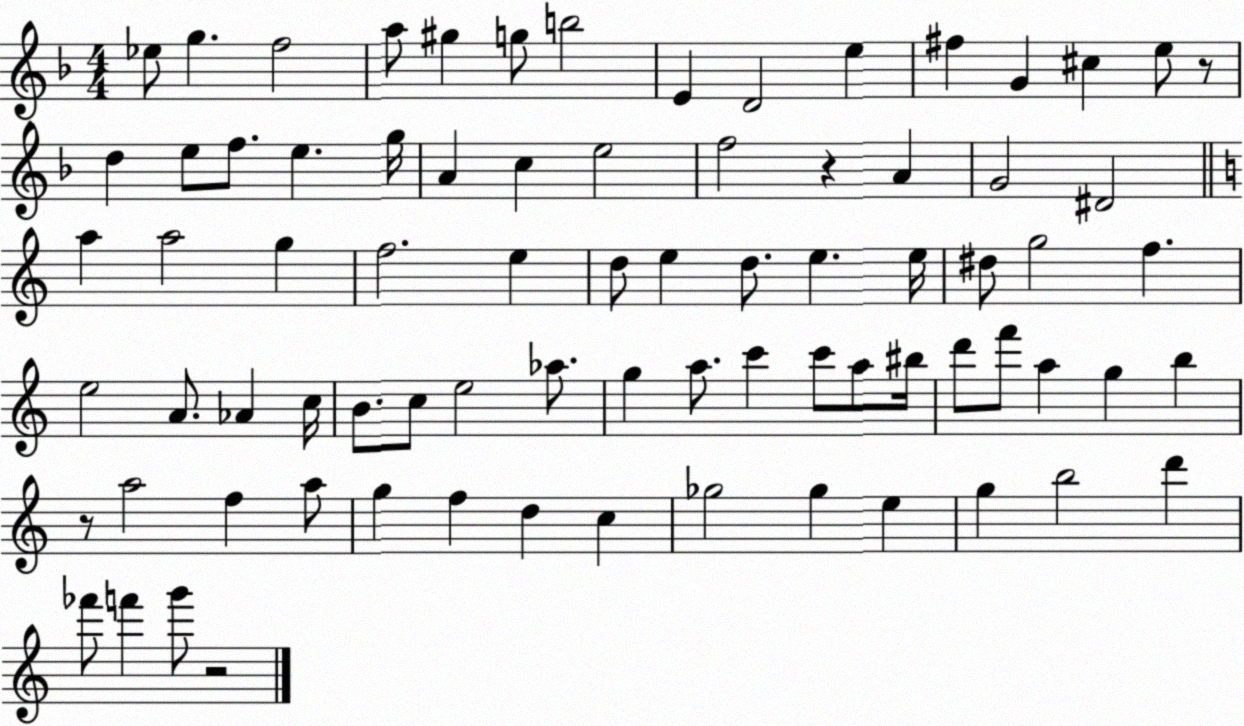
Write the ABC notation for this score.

X:1
T:
M:4/4
L:1/8
K:F
_e g3 f4 | a ^g2 =g =b4 | E2 D4 e2 | ^f2 G2 ^c2 e z |
d2 e f3/2 e3 g/2 | A2 c2 e4 | f4 z2 A2 | G4 ^D4 ||
K:C
a2 a4 g2 | f6 e2 | d e2 d3/2 e3 e/2 | ^d g4 f3 |
e4 A3/2 _A2 c/2 | B3/2 c e4 _a3/2 | g2 a3/2 c'2 c' a ^b/2 | d' f' a2 g2 b2 |
z a4 f2 a | g2 f2 d2 c2 | _g4 _g2 e2 | g2 b4 d'2 |
_f' =f'2 g' z4 |]